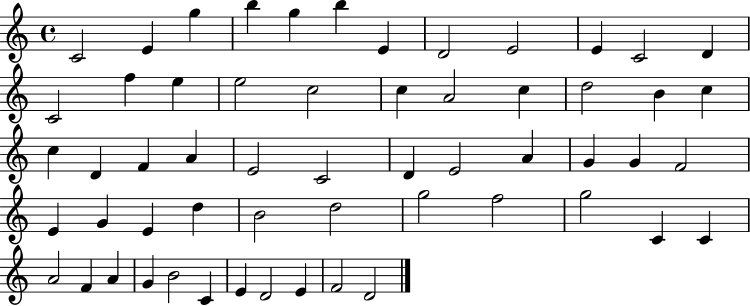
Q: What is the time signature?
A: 4/4